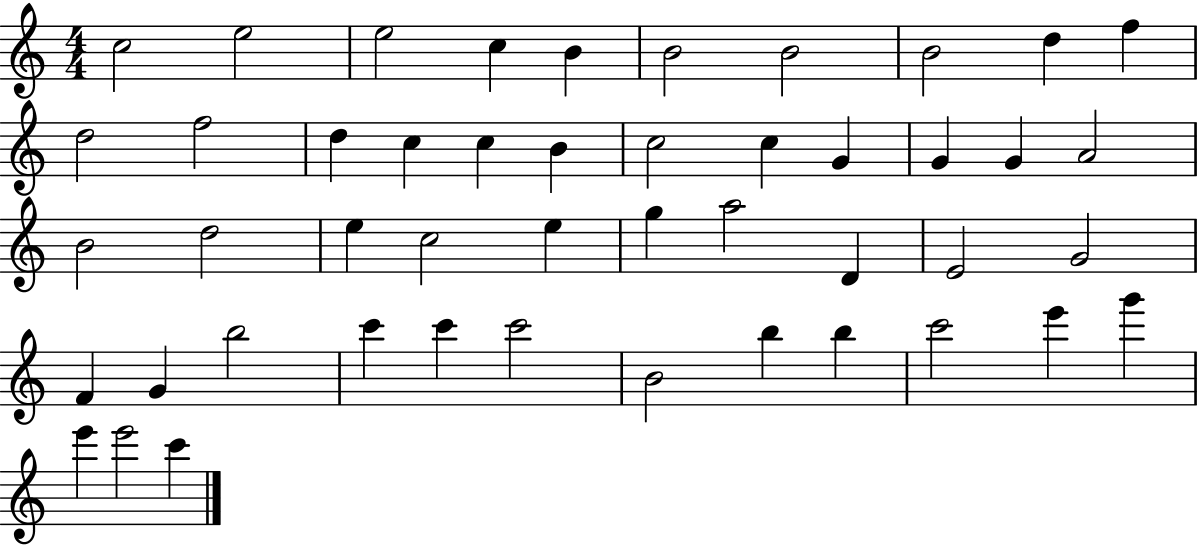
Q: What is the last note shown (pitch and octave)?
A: C6